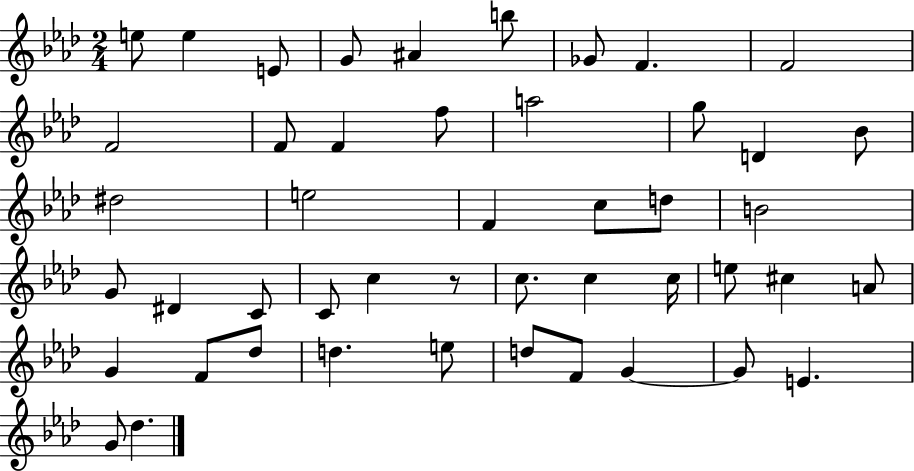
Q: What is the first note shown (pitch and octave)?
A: E5